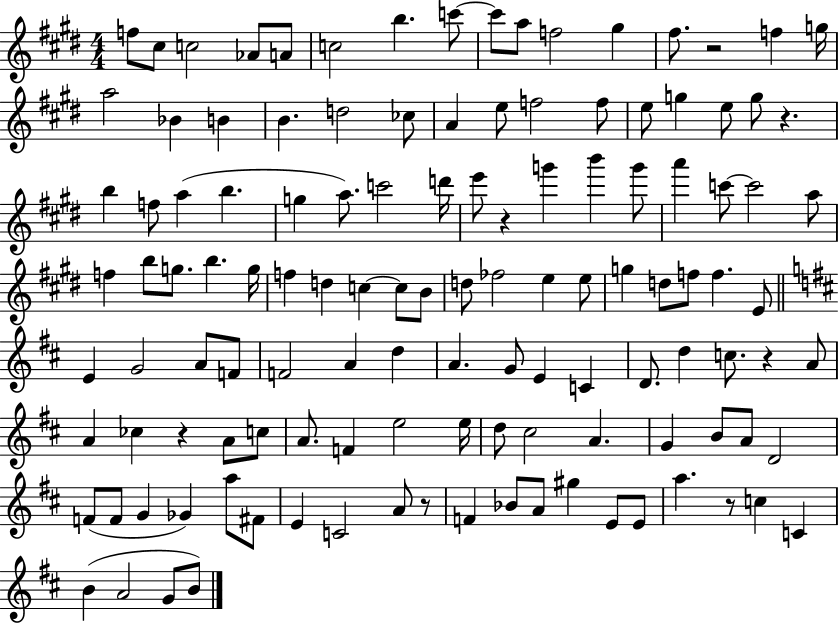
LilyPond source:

{
  \clef treble
  \numericTimeSignature
  \time 4/4
  \key e \major
  f''8 cis''8 c''2 aes'8 a'8 | c''2 b''4. c'''8~ | c'''8 a''8 f''2 gis''4 | fis''8. r2 f''4 g''16 | \break a''2 bes'4 b'4 | b'4. d''2 ces''8 | a'4 e''8 f''2 f''8 | e''8 g''4 e''8 g''8 r4. | \break b''4 f''8 a''4( b''4. | g''4 a''8.) c'''2 d'''16 | e'''8 r4 g'''4 b'''4 g'''8 | a'''4 c'''8~ c'''2 a''8 | \break f''4 b''8 g''8. b''4. g''16 | f''4 d''4 c''4~ c''8 b'8 | d''8 fes''2 e''4 e''8 | g''4 d''8 f''8 f''4. e'8 | \break \bar "||" \break \key d \major e'4 g'2 a'8 f'8 | f'2 a'4 d''4 | a'4. g'8 e'4 c'4 | d'8. d''4 c''8. r4 a'8 | \break a'4 ces''4 r4 a'8 c''8 | a'8. f'4 e''2 e''16 | d''8 cis''2 a'4. | g'4 b'8 a'8 d'2 | \break f'8( f'8 g'4 ges'4) a''8 fis'8 | e'4 c'2 a'8 r8 | f'4 bes'8 a'8 gis''4 e'8 e'8 | a''4. r8 c''4 c'4 | \break b'4( a'2 g'8 b'8) | \bar "|."
}